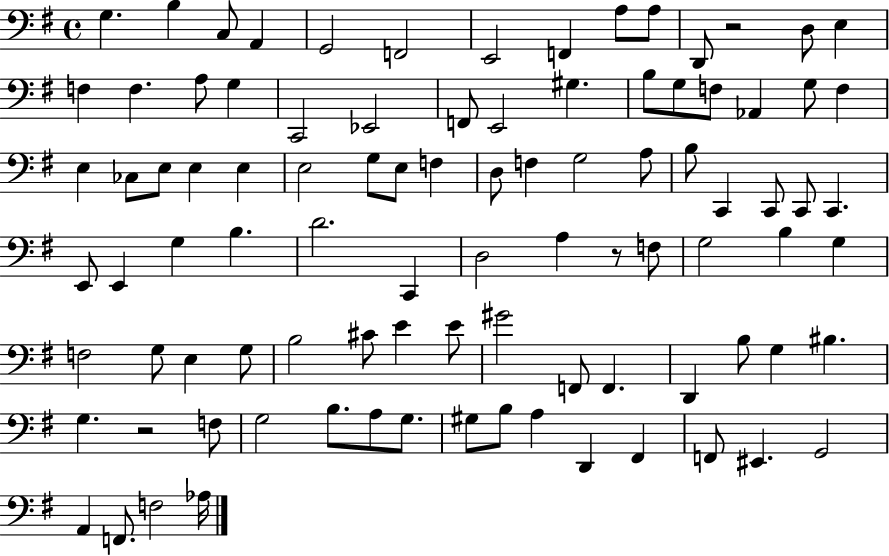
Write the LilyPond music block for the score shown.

{
  \clef bass
  \time 4/4
  \defaultTimeSignature
  \key g \major
  g4. b4 c8 a,4 | g,2 f,2 | e,2 f,4 a8 a8 | d,8 r2 d8 e4 | \break f4 f4. a8 g4 | c,2 ees,2 | f,8 e,2 gis4. | b8 g8 f8 aes,4 g8 f4 | \break e4 ces8 e8 e4 e4 | e2 g8 e8 f4 | d8 f4 g2 a8 | b8 c,4 c,8 c,8 c,4. | \break e,8 e,4 g4 b4. | d'2. c,4 | d2 a4 r8 f8 | g2 b4 g4 | \break f2 g8 e4 g8 | b2 cis'8 e'4 e'8 | gis'2 f,8 f,4. | d,4 b8 g4 bis4. | \break g4. r2 f8 | g2 b8. a8 g8. | gis8 b8 a4 d,4 fis,4 | f,8 eis,4. g,2 | \break a,4 f,8. f2 aes16 | \bar "|."
}